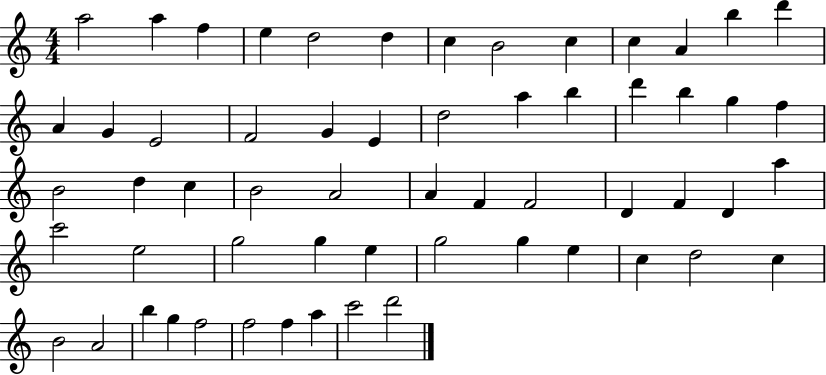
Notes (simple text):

A5/h A5/q F5/q E5/q D5/h D5/q C5/q B4/h C5/q C5/q A4/q B5/q D6/q A4/q G4/q E4/h F4/h G4/q E4/q D5/h A5/q B5/q D6/q B5/q G5/q F5/q B4/h D5/q C5/q B4/h A4/h A4/q F4/q F4/h D4/q F4/q D4/q A5/q C6/h E5/h G5/h G5/q E5/q G5/h G5/q E5/q C5/q D5/h C5/q B4/h A4/h B5/q G5/q F5/h F5/h F5/q A5/q C6/h D6/h